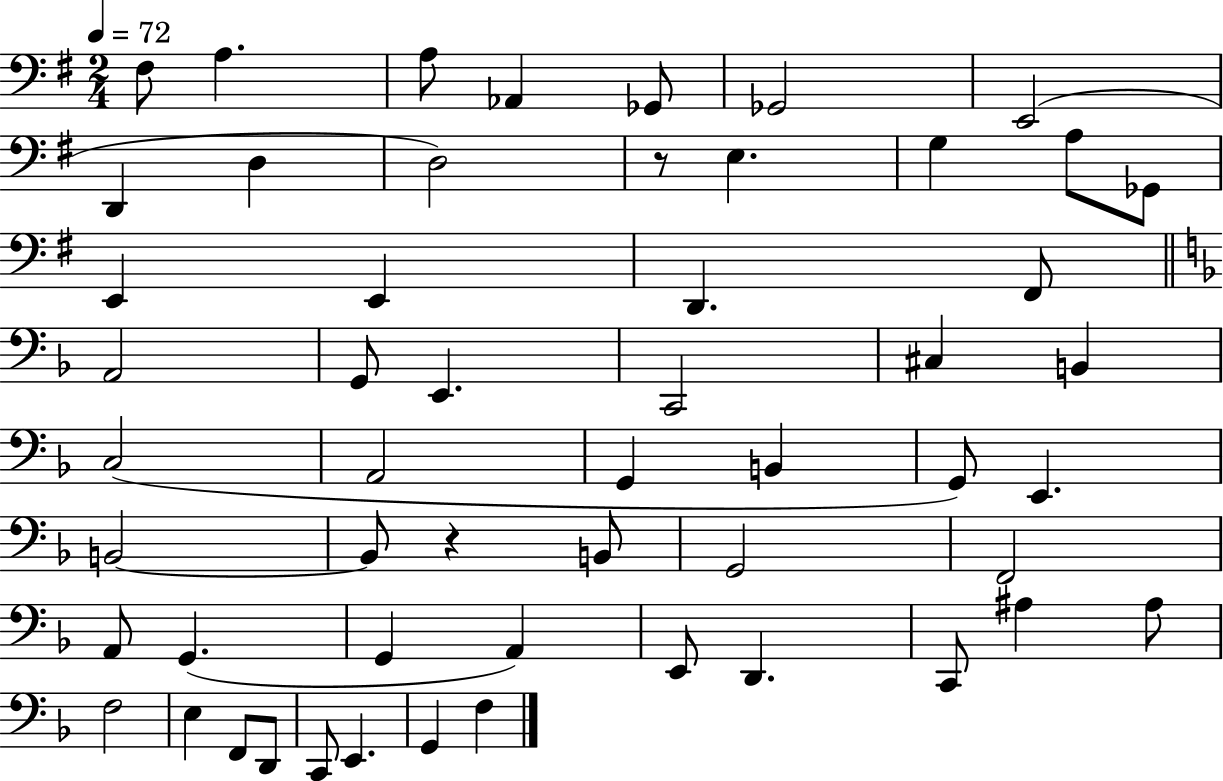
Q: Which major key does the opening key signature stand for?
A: G major